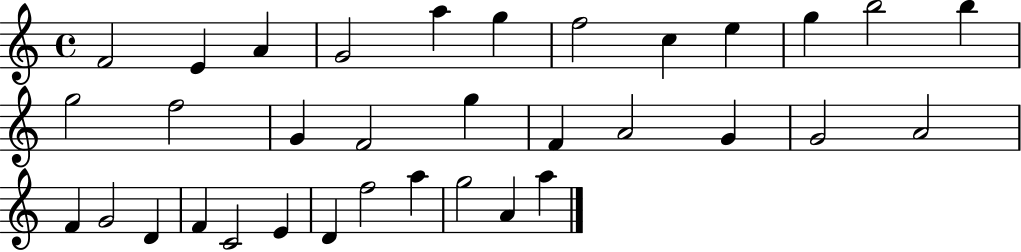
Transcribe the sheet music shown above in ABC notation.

X:1
T:
M:C
L:1/8
K:C
F4 E2 A2 | G4 a2 g2 | f4 c2 e2 | g2 b4 b2 |
g4 f4 | G2 F4 g2 | F2 A4 G2 | G4 A4 |
F2 G4 D2 | F2 C4 E2 | D2 f4 a2 | g4 A2 a2 |]